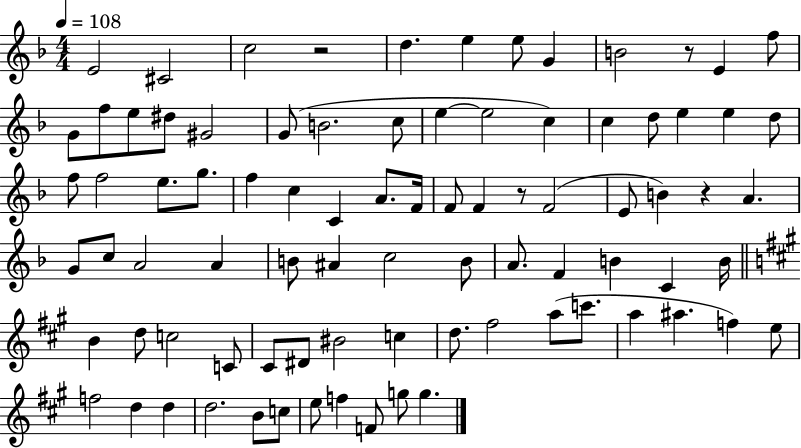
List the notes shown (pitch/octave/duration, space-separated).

E4/h C#4/h C5/h R/h D5/q. E5/q E5/e G4/q B4/h R/e E4/q F5/e G4/e F5/e E5/e D#5/e G#4/h G4/e B4/h. C5/e E5/q E5/h C5/q C5/q D5/e E5/q E5/q D5/e F5/e F5/h E5/e. G5/e. F5/q C5/q C4/q A4/e. F4/s F4/e F4/q R/e F4/h E4/e B4/q R/q A4/q. G4/e C5/e A4/h A4/q B4/e A#4/q C5/h B4/e A4/e. F4/q B4/q C4/q B4/s B4/q D5/e C5/h C4/e C#4/e D#4/e B#4/h C5/q D5/e. F#5/h A5/e C6/e. A5/q A#5/q. F5/q E5/e F5/h D5/q D5/q D5/h. B4/e C5/e E5/e F5/q F4/e G5/e G5/q.